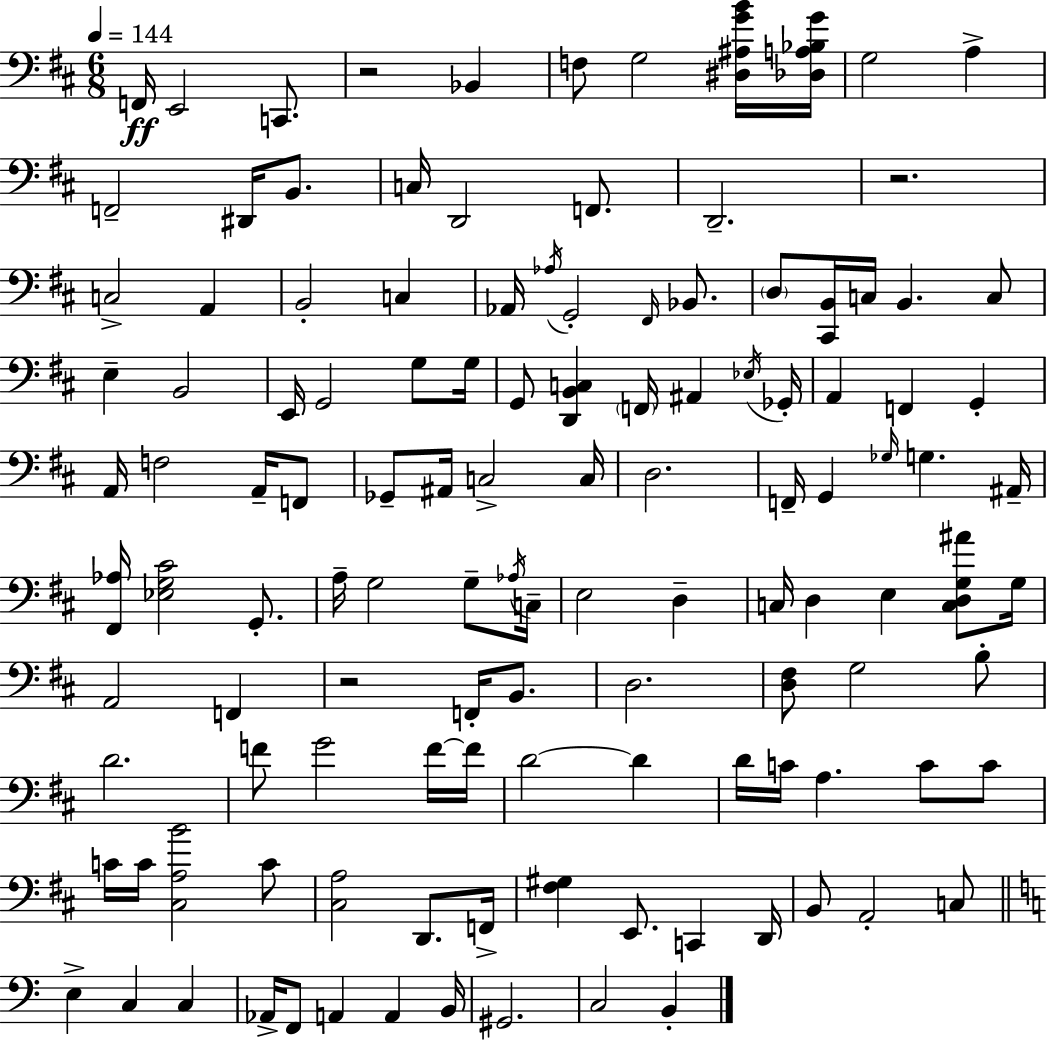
X:1
T:
M:6/8
L:1/8
Q:1/4=144
K:D clef=bass
!ff!=F,,/2 E,,4 =C,,3/2 | z4 _B,,2 | =F, G,4 [^D,^A,GB]/2 [_D,=A,_B,G]/2 | G,4 !accent!A,2 |
!tenuto!=F,,4 ^D,,/2 B,,3/2 | =C,/2 D,,4 =F,,3/2 | !tenuto!D,,6 | z6 |
!accent!=C,4 A,,2 | .B,,4 =C,2 | _A,,/2 {/_A,/2} .G,,4 {F,,/2} _B,,3/2 | D, [C,,B,,]/2 =C,/2 B,,3 =C, |
!tenuto!E,2 B,,4 | E,,/2 G,,4 G, G,/2 | G,, [D,,B,,=C,]2 =F,,/2 ^A,,2 {/_E,/2} ._G,,/2 | A,,2 =F,,2 .G,,2 |
A,,/2 =F,4 !tenuto!A,,/2 =F,, | !tenuto!_G,, ^A,,/2 !accent!=C,4 =C,/2 | D,6 | !tenuto!=F,,/2 G,,2 {_G,/2} =G,3 !tenuto!^A,,/2 |
[F,,_A,]/2 [_E,G,C]4 .G,,3/2 | !tenuto!A,/2 G,4 !tenuto!G, {/_A,/2} !tenuto!=C,/2 | E,4 !tenuto!D,2 | =C,/2 D,2 E,2 [=C,D,G,^A] G,/2 |
A,,4 =F,,2 | z4 .=F,,/2 B,,3/2 | D,6 | [D,F,] G,4 .B, |
D6 | =F G4 =F/2- =F/2 | D4- D2 | D/2 =C/2 A,3 =C =C |
=C/2 =C/2 [^C,A,B]4 =C | [C,A,]4 D,,3/2 !accent!=F,,/2 | [F,^G,]2 E,,3/2 =C,,2 D,,/2 | B,, .A,,4 =C, ||
K:C clef=bass
!accent!E,2 C,2 C,2 | !accent!_A,,/2 F,, =A,,2 =A,,2 B,,/2 | ^G,,6 | C,4 .B,,2 |]